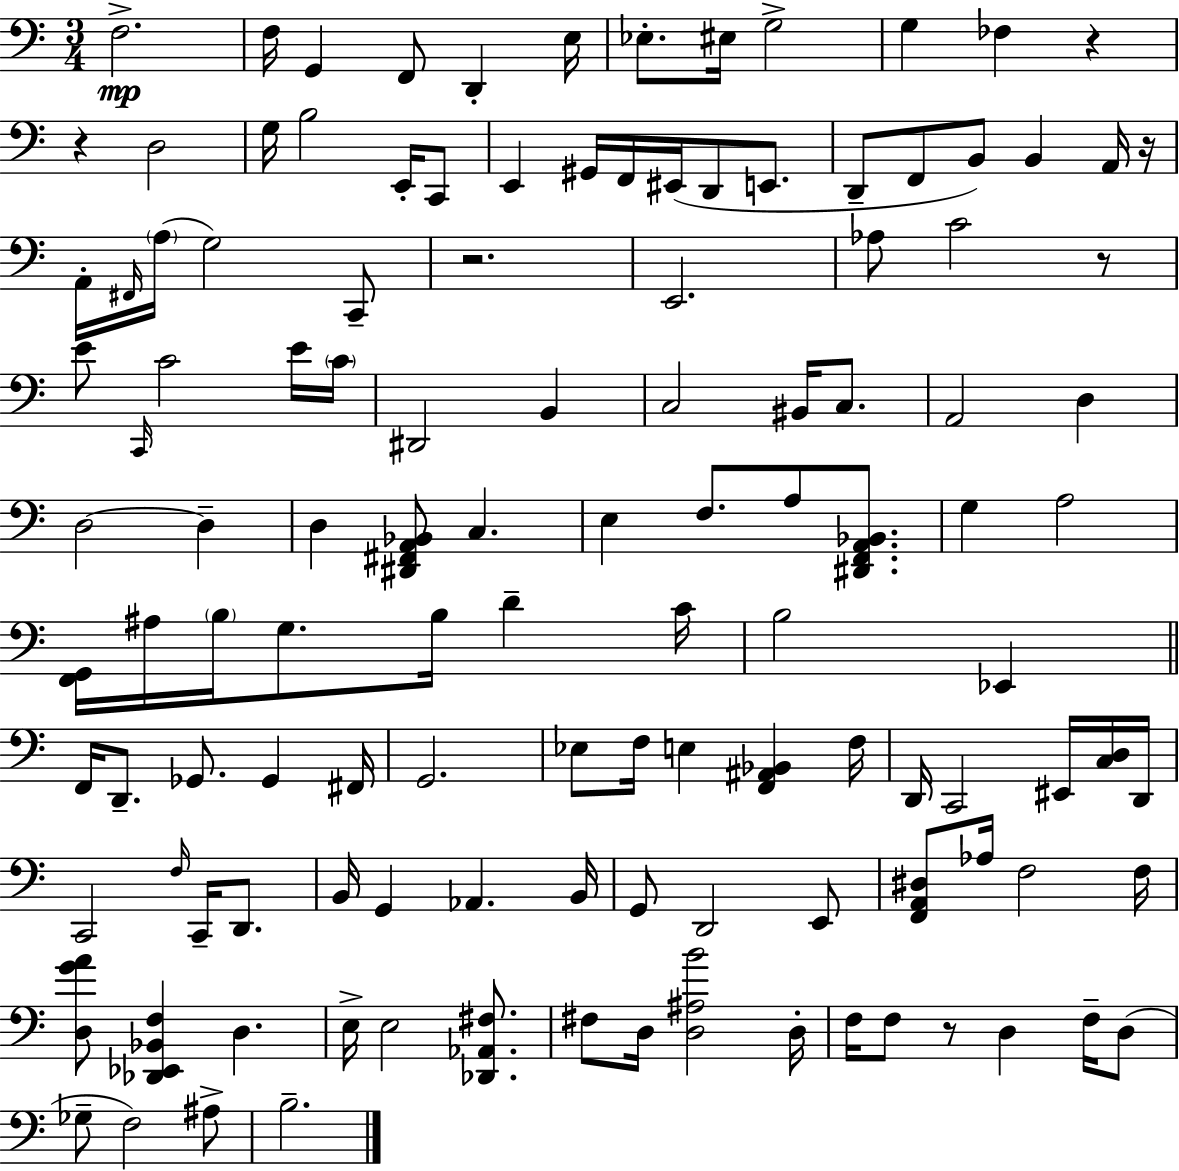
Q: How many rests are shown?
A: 6